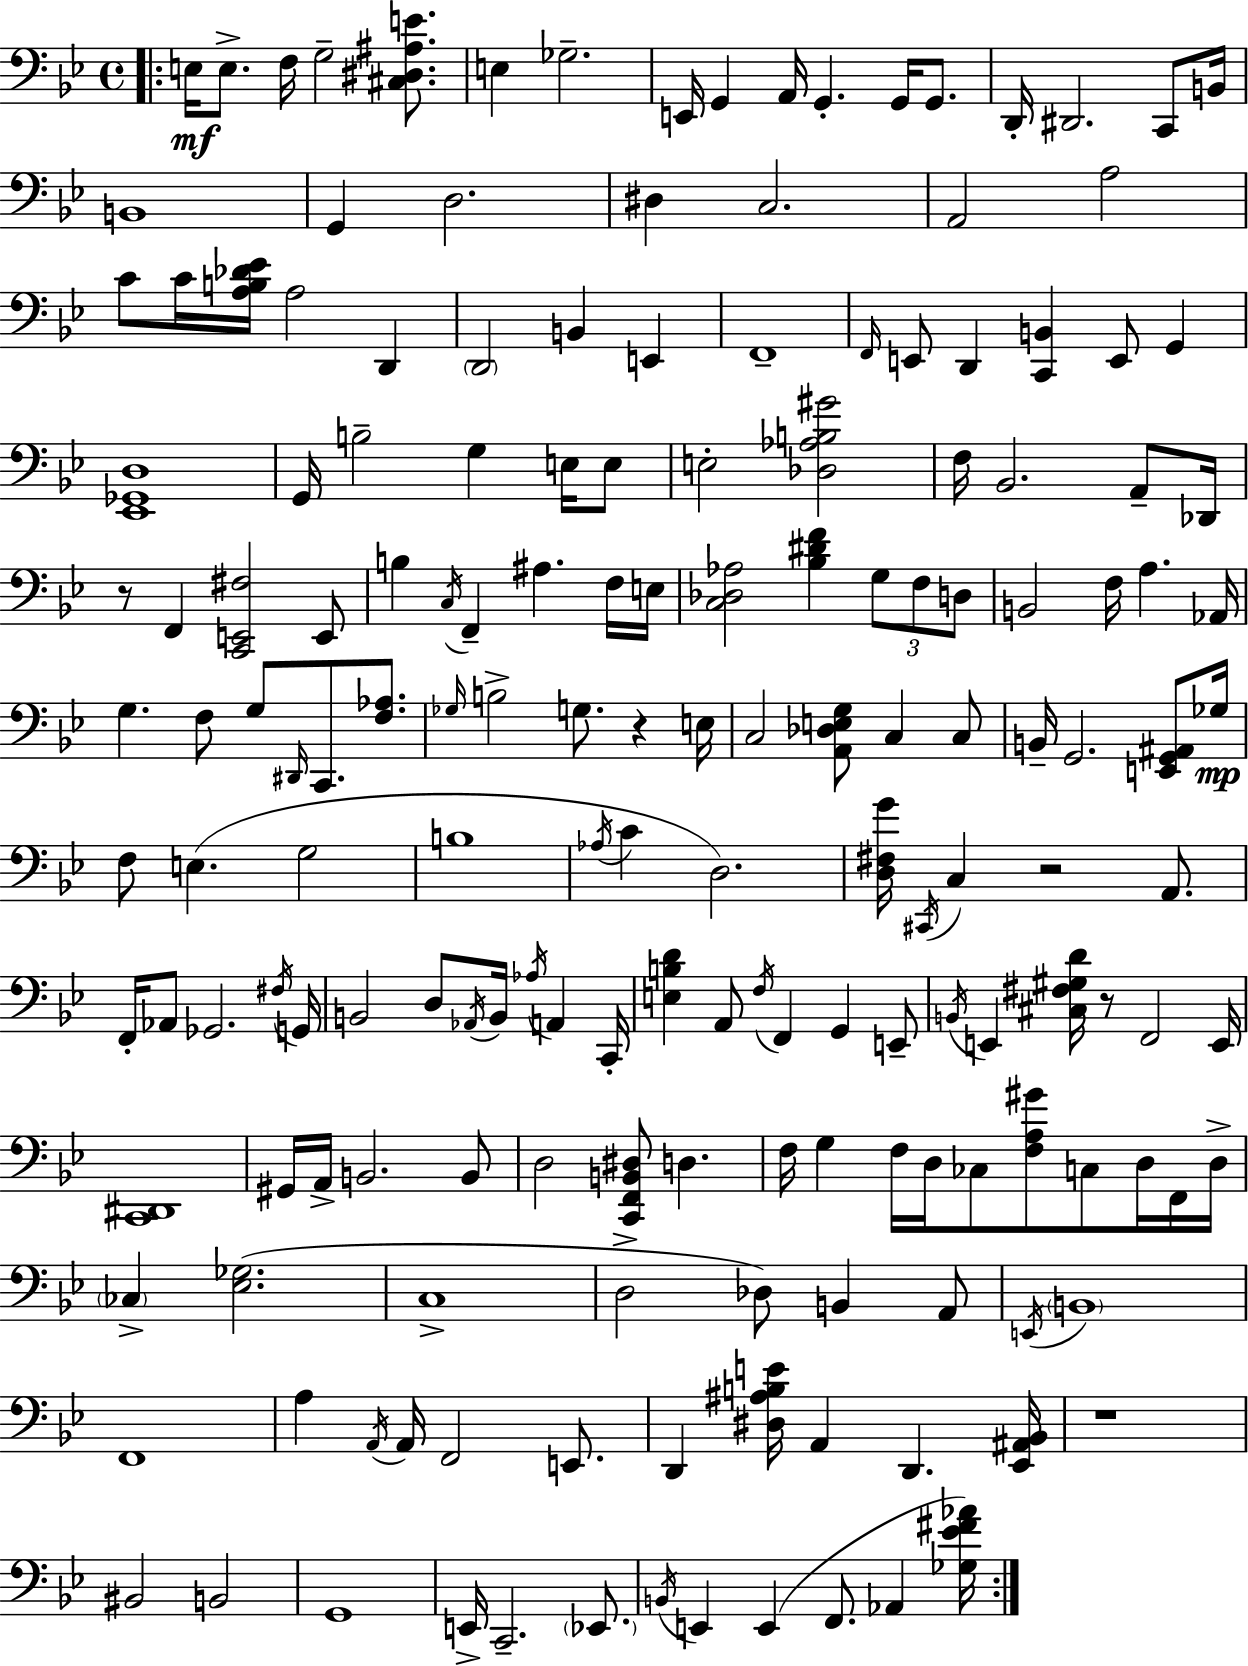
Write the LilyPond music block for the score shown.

{
  \clef bass
  \time 4/4
  \defaultTimeSignature
  \key bes \major
  \repeat volta 2 { \bar ".|:" e16\mf e8.-> f16 g2-- <cis dis ais e'>8. | e4 ges2.-- | e,16 g,4 a,16 g,4.-. g,16 g,8. | d,16-. dis,2. c,8 b,16 | \break b,1 | g,4 d2. | dis4 c2. | a,2 a2 | \break c'8 c'16 <a b des' ees'>16 a2 d,4 | \parenthesize d,2 b,4 e,4 | f,1-- | \grace { f,16 } e,8 d,4 <c, b,>4 e,8 g,4 | \break <ees, ges, d>1 | g,16 b2-- g4 e16 e8 | e2-. <des aes b gis'>2 | f16 bes,2. a,8-- des,16 | \break r8 f,4 <c, e, fis>2 e,8 | b4 \acciaccatura { c16 } f,4-- ais4. f16 e16 | <c des aes>2 <bes dis' f'>4 \tuplet 3/2 { g8 f8 d8 } | b,2 f16 a4. aes,16 | \break g4. f8 g8 \grace { dis,16 } c,8. <f aes>8. | \grace { ges16 } b2-> g8. r4 e16 | c2 <a, des e g>8 c4 c8 | b,16-- g,2. <e, g, ais,>8 ges16\mp | \break f8 e4.( g2 | b1 | \acciaccatura { aes16 } c'4 d2.) | <d fis g'>16 \acciaccatura { cis,16 } c4 r2 a,8. | \break f,16-. aes,8 ges,2. \acciaccatura { fis16 } g,16 | b,2 d8 \acciaccatura { aes,16 } b,16 \acciaccatura { aes16 } a,4 c,16-. | <e b d'>4 a,8 \acciaccatura { f16 } f,4 g,4 e,8-- | \acciaccatura { b,16 } e,4 <cis fis gis d'>16 r8 f,2 e,16 | \break <c, dis,>1 | gis,16 a,16-> b,2. b,8 | d2 <c, f, b, dis>8 d4. | f16 g4 f16 d16 ces8 <f a gis'>8 c8 d16 f,16 d16-> | \break \parenthesize ces4-> <ees ges>2.( | c1-> | d2-> des8) b,4 a,8 | \acciaccatura { e,16 } \parenthesize b,1 | \break f,1 | a4 \acciaccatura { a,16 } a,16 f,2 e,8. | d,4 <dis ais b e'>16 a,4 d,4. <ees, ais, bes,>16 | r1 | \break bis,2 b,2 | g,1 | e,16-> c,2.-- \parenthesize ees,8. | \acciaccatura { b,16 } e,4 e,4( f,8. aes,4 <ges ees' fis' aes'>16) | \break }
}